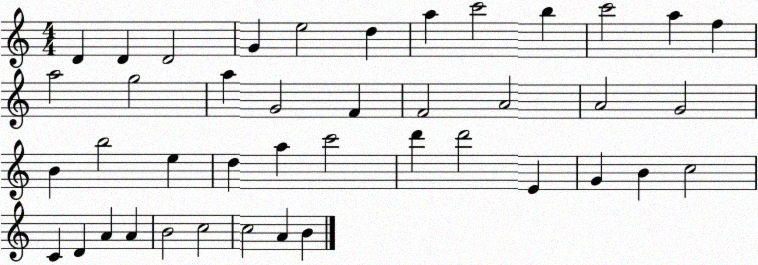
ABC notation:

X:1
T:
M:4/4
L:1/8
K:C
D2 D2 D4 | G2 e4 d2 | a2 c'4 b2 | c'4 a2 f2 |
a4 g4 | a2 G4 F2 | F4 A4 | A4 G4 |
B2 b4 e2 | d2 a2 c'4 | d'2 d'4 E2 | G2 B2 c4 |
C2 D2 A2 A2 | B4 c4 | c4 A2 B2 |]